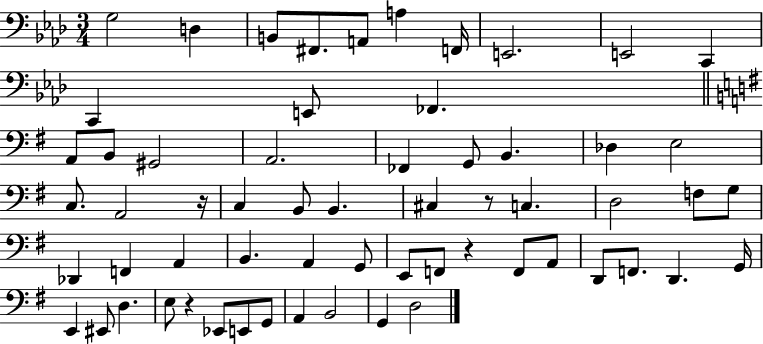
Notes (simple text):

G3/h D3/q B2/e F#2/e. A2/e A3/q F2/s E2/h. E2/h C2/q C2/q E2/e Fb2/q. A2/e B2/e G#2/h A2/h. Fb2/q G2/e B2/q. Db3/q E3/h C3/e. A2/h R/s C3/q B2/e B2/q. C#3/q R/e C3/q. D3/h F3/e G3/e Db2/q F2/q A2/q B2/q. A2/q G2/e E2/e F2/e R/q F2/e A2/e D2/e F2/e. D2/q. G2/s E2/q E#2/e D3/q. E3/e R/q Eb2/e E2/e G2/e A2/q B2/h G2/q D3/h